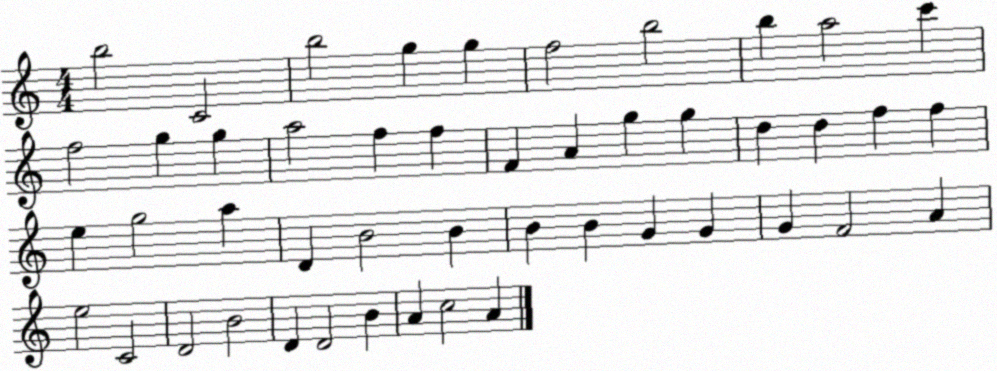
X:1
T:
M:4/4
L:1/8
K:C
b4 C4 | b4 g2 g2 | f4 b4 | b2 a4 c'2 |
f4 g2 g2 | a4 f2 f2 | F2 A2 g2 g2 | d2 d2 f2 f2 |
e2 g4 a2 | D2 B4 B2 | B2 B2 G2 G2 | G2 F4 A2 |
e4 C4 | D4 B4 | D2 D4 B2 | A2 c4 A2 |]